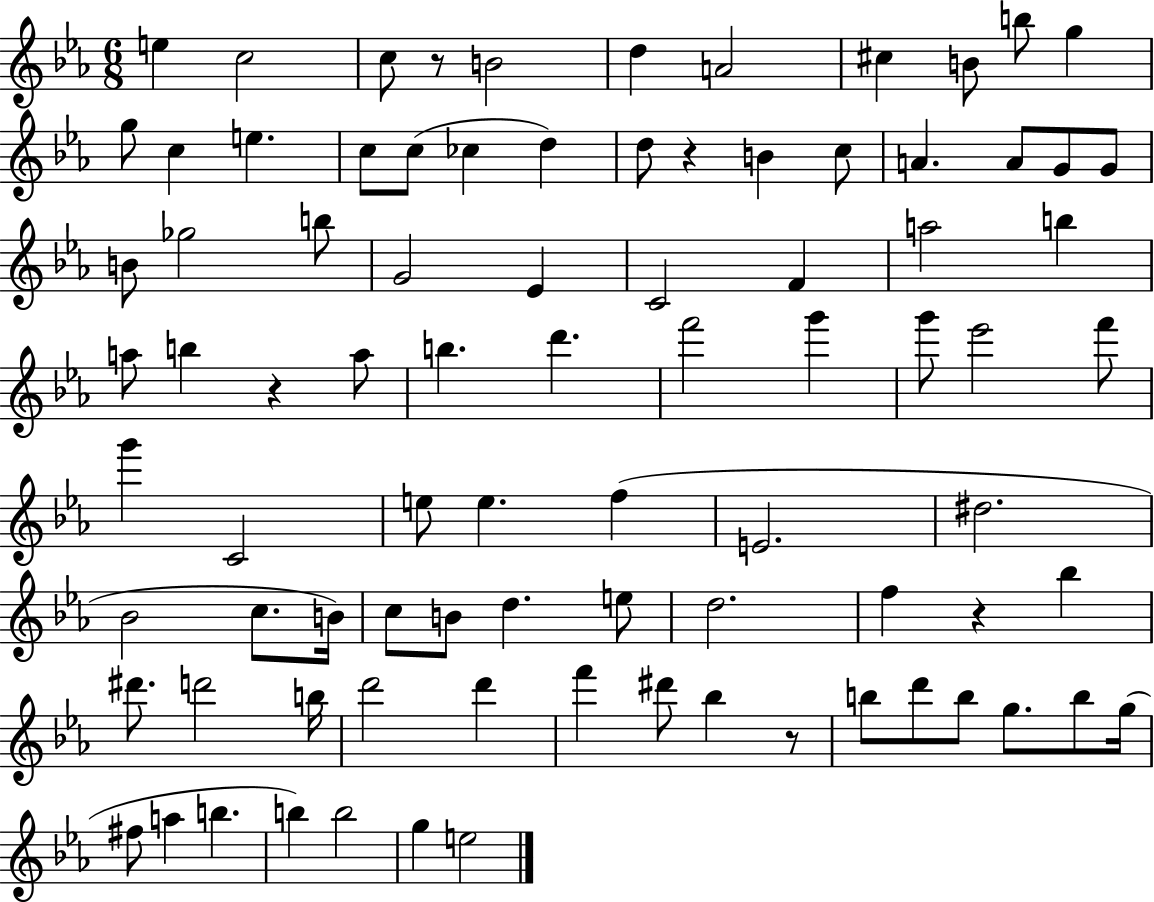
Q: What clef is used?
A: treble